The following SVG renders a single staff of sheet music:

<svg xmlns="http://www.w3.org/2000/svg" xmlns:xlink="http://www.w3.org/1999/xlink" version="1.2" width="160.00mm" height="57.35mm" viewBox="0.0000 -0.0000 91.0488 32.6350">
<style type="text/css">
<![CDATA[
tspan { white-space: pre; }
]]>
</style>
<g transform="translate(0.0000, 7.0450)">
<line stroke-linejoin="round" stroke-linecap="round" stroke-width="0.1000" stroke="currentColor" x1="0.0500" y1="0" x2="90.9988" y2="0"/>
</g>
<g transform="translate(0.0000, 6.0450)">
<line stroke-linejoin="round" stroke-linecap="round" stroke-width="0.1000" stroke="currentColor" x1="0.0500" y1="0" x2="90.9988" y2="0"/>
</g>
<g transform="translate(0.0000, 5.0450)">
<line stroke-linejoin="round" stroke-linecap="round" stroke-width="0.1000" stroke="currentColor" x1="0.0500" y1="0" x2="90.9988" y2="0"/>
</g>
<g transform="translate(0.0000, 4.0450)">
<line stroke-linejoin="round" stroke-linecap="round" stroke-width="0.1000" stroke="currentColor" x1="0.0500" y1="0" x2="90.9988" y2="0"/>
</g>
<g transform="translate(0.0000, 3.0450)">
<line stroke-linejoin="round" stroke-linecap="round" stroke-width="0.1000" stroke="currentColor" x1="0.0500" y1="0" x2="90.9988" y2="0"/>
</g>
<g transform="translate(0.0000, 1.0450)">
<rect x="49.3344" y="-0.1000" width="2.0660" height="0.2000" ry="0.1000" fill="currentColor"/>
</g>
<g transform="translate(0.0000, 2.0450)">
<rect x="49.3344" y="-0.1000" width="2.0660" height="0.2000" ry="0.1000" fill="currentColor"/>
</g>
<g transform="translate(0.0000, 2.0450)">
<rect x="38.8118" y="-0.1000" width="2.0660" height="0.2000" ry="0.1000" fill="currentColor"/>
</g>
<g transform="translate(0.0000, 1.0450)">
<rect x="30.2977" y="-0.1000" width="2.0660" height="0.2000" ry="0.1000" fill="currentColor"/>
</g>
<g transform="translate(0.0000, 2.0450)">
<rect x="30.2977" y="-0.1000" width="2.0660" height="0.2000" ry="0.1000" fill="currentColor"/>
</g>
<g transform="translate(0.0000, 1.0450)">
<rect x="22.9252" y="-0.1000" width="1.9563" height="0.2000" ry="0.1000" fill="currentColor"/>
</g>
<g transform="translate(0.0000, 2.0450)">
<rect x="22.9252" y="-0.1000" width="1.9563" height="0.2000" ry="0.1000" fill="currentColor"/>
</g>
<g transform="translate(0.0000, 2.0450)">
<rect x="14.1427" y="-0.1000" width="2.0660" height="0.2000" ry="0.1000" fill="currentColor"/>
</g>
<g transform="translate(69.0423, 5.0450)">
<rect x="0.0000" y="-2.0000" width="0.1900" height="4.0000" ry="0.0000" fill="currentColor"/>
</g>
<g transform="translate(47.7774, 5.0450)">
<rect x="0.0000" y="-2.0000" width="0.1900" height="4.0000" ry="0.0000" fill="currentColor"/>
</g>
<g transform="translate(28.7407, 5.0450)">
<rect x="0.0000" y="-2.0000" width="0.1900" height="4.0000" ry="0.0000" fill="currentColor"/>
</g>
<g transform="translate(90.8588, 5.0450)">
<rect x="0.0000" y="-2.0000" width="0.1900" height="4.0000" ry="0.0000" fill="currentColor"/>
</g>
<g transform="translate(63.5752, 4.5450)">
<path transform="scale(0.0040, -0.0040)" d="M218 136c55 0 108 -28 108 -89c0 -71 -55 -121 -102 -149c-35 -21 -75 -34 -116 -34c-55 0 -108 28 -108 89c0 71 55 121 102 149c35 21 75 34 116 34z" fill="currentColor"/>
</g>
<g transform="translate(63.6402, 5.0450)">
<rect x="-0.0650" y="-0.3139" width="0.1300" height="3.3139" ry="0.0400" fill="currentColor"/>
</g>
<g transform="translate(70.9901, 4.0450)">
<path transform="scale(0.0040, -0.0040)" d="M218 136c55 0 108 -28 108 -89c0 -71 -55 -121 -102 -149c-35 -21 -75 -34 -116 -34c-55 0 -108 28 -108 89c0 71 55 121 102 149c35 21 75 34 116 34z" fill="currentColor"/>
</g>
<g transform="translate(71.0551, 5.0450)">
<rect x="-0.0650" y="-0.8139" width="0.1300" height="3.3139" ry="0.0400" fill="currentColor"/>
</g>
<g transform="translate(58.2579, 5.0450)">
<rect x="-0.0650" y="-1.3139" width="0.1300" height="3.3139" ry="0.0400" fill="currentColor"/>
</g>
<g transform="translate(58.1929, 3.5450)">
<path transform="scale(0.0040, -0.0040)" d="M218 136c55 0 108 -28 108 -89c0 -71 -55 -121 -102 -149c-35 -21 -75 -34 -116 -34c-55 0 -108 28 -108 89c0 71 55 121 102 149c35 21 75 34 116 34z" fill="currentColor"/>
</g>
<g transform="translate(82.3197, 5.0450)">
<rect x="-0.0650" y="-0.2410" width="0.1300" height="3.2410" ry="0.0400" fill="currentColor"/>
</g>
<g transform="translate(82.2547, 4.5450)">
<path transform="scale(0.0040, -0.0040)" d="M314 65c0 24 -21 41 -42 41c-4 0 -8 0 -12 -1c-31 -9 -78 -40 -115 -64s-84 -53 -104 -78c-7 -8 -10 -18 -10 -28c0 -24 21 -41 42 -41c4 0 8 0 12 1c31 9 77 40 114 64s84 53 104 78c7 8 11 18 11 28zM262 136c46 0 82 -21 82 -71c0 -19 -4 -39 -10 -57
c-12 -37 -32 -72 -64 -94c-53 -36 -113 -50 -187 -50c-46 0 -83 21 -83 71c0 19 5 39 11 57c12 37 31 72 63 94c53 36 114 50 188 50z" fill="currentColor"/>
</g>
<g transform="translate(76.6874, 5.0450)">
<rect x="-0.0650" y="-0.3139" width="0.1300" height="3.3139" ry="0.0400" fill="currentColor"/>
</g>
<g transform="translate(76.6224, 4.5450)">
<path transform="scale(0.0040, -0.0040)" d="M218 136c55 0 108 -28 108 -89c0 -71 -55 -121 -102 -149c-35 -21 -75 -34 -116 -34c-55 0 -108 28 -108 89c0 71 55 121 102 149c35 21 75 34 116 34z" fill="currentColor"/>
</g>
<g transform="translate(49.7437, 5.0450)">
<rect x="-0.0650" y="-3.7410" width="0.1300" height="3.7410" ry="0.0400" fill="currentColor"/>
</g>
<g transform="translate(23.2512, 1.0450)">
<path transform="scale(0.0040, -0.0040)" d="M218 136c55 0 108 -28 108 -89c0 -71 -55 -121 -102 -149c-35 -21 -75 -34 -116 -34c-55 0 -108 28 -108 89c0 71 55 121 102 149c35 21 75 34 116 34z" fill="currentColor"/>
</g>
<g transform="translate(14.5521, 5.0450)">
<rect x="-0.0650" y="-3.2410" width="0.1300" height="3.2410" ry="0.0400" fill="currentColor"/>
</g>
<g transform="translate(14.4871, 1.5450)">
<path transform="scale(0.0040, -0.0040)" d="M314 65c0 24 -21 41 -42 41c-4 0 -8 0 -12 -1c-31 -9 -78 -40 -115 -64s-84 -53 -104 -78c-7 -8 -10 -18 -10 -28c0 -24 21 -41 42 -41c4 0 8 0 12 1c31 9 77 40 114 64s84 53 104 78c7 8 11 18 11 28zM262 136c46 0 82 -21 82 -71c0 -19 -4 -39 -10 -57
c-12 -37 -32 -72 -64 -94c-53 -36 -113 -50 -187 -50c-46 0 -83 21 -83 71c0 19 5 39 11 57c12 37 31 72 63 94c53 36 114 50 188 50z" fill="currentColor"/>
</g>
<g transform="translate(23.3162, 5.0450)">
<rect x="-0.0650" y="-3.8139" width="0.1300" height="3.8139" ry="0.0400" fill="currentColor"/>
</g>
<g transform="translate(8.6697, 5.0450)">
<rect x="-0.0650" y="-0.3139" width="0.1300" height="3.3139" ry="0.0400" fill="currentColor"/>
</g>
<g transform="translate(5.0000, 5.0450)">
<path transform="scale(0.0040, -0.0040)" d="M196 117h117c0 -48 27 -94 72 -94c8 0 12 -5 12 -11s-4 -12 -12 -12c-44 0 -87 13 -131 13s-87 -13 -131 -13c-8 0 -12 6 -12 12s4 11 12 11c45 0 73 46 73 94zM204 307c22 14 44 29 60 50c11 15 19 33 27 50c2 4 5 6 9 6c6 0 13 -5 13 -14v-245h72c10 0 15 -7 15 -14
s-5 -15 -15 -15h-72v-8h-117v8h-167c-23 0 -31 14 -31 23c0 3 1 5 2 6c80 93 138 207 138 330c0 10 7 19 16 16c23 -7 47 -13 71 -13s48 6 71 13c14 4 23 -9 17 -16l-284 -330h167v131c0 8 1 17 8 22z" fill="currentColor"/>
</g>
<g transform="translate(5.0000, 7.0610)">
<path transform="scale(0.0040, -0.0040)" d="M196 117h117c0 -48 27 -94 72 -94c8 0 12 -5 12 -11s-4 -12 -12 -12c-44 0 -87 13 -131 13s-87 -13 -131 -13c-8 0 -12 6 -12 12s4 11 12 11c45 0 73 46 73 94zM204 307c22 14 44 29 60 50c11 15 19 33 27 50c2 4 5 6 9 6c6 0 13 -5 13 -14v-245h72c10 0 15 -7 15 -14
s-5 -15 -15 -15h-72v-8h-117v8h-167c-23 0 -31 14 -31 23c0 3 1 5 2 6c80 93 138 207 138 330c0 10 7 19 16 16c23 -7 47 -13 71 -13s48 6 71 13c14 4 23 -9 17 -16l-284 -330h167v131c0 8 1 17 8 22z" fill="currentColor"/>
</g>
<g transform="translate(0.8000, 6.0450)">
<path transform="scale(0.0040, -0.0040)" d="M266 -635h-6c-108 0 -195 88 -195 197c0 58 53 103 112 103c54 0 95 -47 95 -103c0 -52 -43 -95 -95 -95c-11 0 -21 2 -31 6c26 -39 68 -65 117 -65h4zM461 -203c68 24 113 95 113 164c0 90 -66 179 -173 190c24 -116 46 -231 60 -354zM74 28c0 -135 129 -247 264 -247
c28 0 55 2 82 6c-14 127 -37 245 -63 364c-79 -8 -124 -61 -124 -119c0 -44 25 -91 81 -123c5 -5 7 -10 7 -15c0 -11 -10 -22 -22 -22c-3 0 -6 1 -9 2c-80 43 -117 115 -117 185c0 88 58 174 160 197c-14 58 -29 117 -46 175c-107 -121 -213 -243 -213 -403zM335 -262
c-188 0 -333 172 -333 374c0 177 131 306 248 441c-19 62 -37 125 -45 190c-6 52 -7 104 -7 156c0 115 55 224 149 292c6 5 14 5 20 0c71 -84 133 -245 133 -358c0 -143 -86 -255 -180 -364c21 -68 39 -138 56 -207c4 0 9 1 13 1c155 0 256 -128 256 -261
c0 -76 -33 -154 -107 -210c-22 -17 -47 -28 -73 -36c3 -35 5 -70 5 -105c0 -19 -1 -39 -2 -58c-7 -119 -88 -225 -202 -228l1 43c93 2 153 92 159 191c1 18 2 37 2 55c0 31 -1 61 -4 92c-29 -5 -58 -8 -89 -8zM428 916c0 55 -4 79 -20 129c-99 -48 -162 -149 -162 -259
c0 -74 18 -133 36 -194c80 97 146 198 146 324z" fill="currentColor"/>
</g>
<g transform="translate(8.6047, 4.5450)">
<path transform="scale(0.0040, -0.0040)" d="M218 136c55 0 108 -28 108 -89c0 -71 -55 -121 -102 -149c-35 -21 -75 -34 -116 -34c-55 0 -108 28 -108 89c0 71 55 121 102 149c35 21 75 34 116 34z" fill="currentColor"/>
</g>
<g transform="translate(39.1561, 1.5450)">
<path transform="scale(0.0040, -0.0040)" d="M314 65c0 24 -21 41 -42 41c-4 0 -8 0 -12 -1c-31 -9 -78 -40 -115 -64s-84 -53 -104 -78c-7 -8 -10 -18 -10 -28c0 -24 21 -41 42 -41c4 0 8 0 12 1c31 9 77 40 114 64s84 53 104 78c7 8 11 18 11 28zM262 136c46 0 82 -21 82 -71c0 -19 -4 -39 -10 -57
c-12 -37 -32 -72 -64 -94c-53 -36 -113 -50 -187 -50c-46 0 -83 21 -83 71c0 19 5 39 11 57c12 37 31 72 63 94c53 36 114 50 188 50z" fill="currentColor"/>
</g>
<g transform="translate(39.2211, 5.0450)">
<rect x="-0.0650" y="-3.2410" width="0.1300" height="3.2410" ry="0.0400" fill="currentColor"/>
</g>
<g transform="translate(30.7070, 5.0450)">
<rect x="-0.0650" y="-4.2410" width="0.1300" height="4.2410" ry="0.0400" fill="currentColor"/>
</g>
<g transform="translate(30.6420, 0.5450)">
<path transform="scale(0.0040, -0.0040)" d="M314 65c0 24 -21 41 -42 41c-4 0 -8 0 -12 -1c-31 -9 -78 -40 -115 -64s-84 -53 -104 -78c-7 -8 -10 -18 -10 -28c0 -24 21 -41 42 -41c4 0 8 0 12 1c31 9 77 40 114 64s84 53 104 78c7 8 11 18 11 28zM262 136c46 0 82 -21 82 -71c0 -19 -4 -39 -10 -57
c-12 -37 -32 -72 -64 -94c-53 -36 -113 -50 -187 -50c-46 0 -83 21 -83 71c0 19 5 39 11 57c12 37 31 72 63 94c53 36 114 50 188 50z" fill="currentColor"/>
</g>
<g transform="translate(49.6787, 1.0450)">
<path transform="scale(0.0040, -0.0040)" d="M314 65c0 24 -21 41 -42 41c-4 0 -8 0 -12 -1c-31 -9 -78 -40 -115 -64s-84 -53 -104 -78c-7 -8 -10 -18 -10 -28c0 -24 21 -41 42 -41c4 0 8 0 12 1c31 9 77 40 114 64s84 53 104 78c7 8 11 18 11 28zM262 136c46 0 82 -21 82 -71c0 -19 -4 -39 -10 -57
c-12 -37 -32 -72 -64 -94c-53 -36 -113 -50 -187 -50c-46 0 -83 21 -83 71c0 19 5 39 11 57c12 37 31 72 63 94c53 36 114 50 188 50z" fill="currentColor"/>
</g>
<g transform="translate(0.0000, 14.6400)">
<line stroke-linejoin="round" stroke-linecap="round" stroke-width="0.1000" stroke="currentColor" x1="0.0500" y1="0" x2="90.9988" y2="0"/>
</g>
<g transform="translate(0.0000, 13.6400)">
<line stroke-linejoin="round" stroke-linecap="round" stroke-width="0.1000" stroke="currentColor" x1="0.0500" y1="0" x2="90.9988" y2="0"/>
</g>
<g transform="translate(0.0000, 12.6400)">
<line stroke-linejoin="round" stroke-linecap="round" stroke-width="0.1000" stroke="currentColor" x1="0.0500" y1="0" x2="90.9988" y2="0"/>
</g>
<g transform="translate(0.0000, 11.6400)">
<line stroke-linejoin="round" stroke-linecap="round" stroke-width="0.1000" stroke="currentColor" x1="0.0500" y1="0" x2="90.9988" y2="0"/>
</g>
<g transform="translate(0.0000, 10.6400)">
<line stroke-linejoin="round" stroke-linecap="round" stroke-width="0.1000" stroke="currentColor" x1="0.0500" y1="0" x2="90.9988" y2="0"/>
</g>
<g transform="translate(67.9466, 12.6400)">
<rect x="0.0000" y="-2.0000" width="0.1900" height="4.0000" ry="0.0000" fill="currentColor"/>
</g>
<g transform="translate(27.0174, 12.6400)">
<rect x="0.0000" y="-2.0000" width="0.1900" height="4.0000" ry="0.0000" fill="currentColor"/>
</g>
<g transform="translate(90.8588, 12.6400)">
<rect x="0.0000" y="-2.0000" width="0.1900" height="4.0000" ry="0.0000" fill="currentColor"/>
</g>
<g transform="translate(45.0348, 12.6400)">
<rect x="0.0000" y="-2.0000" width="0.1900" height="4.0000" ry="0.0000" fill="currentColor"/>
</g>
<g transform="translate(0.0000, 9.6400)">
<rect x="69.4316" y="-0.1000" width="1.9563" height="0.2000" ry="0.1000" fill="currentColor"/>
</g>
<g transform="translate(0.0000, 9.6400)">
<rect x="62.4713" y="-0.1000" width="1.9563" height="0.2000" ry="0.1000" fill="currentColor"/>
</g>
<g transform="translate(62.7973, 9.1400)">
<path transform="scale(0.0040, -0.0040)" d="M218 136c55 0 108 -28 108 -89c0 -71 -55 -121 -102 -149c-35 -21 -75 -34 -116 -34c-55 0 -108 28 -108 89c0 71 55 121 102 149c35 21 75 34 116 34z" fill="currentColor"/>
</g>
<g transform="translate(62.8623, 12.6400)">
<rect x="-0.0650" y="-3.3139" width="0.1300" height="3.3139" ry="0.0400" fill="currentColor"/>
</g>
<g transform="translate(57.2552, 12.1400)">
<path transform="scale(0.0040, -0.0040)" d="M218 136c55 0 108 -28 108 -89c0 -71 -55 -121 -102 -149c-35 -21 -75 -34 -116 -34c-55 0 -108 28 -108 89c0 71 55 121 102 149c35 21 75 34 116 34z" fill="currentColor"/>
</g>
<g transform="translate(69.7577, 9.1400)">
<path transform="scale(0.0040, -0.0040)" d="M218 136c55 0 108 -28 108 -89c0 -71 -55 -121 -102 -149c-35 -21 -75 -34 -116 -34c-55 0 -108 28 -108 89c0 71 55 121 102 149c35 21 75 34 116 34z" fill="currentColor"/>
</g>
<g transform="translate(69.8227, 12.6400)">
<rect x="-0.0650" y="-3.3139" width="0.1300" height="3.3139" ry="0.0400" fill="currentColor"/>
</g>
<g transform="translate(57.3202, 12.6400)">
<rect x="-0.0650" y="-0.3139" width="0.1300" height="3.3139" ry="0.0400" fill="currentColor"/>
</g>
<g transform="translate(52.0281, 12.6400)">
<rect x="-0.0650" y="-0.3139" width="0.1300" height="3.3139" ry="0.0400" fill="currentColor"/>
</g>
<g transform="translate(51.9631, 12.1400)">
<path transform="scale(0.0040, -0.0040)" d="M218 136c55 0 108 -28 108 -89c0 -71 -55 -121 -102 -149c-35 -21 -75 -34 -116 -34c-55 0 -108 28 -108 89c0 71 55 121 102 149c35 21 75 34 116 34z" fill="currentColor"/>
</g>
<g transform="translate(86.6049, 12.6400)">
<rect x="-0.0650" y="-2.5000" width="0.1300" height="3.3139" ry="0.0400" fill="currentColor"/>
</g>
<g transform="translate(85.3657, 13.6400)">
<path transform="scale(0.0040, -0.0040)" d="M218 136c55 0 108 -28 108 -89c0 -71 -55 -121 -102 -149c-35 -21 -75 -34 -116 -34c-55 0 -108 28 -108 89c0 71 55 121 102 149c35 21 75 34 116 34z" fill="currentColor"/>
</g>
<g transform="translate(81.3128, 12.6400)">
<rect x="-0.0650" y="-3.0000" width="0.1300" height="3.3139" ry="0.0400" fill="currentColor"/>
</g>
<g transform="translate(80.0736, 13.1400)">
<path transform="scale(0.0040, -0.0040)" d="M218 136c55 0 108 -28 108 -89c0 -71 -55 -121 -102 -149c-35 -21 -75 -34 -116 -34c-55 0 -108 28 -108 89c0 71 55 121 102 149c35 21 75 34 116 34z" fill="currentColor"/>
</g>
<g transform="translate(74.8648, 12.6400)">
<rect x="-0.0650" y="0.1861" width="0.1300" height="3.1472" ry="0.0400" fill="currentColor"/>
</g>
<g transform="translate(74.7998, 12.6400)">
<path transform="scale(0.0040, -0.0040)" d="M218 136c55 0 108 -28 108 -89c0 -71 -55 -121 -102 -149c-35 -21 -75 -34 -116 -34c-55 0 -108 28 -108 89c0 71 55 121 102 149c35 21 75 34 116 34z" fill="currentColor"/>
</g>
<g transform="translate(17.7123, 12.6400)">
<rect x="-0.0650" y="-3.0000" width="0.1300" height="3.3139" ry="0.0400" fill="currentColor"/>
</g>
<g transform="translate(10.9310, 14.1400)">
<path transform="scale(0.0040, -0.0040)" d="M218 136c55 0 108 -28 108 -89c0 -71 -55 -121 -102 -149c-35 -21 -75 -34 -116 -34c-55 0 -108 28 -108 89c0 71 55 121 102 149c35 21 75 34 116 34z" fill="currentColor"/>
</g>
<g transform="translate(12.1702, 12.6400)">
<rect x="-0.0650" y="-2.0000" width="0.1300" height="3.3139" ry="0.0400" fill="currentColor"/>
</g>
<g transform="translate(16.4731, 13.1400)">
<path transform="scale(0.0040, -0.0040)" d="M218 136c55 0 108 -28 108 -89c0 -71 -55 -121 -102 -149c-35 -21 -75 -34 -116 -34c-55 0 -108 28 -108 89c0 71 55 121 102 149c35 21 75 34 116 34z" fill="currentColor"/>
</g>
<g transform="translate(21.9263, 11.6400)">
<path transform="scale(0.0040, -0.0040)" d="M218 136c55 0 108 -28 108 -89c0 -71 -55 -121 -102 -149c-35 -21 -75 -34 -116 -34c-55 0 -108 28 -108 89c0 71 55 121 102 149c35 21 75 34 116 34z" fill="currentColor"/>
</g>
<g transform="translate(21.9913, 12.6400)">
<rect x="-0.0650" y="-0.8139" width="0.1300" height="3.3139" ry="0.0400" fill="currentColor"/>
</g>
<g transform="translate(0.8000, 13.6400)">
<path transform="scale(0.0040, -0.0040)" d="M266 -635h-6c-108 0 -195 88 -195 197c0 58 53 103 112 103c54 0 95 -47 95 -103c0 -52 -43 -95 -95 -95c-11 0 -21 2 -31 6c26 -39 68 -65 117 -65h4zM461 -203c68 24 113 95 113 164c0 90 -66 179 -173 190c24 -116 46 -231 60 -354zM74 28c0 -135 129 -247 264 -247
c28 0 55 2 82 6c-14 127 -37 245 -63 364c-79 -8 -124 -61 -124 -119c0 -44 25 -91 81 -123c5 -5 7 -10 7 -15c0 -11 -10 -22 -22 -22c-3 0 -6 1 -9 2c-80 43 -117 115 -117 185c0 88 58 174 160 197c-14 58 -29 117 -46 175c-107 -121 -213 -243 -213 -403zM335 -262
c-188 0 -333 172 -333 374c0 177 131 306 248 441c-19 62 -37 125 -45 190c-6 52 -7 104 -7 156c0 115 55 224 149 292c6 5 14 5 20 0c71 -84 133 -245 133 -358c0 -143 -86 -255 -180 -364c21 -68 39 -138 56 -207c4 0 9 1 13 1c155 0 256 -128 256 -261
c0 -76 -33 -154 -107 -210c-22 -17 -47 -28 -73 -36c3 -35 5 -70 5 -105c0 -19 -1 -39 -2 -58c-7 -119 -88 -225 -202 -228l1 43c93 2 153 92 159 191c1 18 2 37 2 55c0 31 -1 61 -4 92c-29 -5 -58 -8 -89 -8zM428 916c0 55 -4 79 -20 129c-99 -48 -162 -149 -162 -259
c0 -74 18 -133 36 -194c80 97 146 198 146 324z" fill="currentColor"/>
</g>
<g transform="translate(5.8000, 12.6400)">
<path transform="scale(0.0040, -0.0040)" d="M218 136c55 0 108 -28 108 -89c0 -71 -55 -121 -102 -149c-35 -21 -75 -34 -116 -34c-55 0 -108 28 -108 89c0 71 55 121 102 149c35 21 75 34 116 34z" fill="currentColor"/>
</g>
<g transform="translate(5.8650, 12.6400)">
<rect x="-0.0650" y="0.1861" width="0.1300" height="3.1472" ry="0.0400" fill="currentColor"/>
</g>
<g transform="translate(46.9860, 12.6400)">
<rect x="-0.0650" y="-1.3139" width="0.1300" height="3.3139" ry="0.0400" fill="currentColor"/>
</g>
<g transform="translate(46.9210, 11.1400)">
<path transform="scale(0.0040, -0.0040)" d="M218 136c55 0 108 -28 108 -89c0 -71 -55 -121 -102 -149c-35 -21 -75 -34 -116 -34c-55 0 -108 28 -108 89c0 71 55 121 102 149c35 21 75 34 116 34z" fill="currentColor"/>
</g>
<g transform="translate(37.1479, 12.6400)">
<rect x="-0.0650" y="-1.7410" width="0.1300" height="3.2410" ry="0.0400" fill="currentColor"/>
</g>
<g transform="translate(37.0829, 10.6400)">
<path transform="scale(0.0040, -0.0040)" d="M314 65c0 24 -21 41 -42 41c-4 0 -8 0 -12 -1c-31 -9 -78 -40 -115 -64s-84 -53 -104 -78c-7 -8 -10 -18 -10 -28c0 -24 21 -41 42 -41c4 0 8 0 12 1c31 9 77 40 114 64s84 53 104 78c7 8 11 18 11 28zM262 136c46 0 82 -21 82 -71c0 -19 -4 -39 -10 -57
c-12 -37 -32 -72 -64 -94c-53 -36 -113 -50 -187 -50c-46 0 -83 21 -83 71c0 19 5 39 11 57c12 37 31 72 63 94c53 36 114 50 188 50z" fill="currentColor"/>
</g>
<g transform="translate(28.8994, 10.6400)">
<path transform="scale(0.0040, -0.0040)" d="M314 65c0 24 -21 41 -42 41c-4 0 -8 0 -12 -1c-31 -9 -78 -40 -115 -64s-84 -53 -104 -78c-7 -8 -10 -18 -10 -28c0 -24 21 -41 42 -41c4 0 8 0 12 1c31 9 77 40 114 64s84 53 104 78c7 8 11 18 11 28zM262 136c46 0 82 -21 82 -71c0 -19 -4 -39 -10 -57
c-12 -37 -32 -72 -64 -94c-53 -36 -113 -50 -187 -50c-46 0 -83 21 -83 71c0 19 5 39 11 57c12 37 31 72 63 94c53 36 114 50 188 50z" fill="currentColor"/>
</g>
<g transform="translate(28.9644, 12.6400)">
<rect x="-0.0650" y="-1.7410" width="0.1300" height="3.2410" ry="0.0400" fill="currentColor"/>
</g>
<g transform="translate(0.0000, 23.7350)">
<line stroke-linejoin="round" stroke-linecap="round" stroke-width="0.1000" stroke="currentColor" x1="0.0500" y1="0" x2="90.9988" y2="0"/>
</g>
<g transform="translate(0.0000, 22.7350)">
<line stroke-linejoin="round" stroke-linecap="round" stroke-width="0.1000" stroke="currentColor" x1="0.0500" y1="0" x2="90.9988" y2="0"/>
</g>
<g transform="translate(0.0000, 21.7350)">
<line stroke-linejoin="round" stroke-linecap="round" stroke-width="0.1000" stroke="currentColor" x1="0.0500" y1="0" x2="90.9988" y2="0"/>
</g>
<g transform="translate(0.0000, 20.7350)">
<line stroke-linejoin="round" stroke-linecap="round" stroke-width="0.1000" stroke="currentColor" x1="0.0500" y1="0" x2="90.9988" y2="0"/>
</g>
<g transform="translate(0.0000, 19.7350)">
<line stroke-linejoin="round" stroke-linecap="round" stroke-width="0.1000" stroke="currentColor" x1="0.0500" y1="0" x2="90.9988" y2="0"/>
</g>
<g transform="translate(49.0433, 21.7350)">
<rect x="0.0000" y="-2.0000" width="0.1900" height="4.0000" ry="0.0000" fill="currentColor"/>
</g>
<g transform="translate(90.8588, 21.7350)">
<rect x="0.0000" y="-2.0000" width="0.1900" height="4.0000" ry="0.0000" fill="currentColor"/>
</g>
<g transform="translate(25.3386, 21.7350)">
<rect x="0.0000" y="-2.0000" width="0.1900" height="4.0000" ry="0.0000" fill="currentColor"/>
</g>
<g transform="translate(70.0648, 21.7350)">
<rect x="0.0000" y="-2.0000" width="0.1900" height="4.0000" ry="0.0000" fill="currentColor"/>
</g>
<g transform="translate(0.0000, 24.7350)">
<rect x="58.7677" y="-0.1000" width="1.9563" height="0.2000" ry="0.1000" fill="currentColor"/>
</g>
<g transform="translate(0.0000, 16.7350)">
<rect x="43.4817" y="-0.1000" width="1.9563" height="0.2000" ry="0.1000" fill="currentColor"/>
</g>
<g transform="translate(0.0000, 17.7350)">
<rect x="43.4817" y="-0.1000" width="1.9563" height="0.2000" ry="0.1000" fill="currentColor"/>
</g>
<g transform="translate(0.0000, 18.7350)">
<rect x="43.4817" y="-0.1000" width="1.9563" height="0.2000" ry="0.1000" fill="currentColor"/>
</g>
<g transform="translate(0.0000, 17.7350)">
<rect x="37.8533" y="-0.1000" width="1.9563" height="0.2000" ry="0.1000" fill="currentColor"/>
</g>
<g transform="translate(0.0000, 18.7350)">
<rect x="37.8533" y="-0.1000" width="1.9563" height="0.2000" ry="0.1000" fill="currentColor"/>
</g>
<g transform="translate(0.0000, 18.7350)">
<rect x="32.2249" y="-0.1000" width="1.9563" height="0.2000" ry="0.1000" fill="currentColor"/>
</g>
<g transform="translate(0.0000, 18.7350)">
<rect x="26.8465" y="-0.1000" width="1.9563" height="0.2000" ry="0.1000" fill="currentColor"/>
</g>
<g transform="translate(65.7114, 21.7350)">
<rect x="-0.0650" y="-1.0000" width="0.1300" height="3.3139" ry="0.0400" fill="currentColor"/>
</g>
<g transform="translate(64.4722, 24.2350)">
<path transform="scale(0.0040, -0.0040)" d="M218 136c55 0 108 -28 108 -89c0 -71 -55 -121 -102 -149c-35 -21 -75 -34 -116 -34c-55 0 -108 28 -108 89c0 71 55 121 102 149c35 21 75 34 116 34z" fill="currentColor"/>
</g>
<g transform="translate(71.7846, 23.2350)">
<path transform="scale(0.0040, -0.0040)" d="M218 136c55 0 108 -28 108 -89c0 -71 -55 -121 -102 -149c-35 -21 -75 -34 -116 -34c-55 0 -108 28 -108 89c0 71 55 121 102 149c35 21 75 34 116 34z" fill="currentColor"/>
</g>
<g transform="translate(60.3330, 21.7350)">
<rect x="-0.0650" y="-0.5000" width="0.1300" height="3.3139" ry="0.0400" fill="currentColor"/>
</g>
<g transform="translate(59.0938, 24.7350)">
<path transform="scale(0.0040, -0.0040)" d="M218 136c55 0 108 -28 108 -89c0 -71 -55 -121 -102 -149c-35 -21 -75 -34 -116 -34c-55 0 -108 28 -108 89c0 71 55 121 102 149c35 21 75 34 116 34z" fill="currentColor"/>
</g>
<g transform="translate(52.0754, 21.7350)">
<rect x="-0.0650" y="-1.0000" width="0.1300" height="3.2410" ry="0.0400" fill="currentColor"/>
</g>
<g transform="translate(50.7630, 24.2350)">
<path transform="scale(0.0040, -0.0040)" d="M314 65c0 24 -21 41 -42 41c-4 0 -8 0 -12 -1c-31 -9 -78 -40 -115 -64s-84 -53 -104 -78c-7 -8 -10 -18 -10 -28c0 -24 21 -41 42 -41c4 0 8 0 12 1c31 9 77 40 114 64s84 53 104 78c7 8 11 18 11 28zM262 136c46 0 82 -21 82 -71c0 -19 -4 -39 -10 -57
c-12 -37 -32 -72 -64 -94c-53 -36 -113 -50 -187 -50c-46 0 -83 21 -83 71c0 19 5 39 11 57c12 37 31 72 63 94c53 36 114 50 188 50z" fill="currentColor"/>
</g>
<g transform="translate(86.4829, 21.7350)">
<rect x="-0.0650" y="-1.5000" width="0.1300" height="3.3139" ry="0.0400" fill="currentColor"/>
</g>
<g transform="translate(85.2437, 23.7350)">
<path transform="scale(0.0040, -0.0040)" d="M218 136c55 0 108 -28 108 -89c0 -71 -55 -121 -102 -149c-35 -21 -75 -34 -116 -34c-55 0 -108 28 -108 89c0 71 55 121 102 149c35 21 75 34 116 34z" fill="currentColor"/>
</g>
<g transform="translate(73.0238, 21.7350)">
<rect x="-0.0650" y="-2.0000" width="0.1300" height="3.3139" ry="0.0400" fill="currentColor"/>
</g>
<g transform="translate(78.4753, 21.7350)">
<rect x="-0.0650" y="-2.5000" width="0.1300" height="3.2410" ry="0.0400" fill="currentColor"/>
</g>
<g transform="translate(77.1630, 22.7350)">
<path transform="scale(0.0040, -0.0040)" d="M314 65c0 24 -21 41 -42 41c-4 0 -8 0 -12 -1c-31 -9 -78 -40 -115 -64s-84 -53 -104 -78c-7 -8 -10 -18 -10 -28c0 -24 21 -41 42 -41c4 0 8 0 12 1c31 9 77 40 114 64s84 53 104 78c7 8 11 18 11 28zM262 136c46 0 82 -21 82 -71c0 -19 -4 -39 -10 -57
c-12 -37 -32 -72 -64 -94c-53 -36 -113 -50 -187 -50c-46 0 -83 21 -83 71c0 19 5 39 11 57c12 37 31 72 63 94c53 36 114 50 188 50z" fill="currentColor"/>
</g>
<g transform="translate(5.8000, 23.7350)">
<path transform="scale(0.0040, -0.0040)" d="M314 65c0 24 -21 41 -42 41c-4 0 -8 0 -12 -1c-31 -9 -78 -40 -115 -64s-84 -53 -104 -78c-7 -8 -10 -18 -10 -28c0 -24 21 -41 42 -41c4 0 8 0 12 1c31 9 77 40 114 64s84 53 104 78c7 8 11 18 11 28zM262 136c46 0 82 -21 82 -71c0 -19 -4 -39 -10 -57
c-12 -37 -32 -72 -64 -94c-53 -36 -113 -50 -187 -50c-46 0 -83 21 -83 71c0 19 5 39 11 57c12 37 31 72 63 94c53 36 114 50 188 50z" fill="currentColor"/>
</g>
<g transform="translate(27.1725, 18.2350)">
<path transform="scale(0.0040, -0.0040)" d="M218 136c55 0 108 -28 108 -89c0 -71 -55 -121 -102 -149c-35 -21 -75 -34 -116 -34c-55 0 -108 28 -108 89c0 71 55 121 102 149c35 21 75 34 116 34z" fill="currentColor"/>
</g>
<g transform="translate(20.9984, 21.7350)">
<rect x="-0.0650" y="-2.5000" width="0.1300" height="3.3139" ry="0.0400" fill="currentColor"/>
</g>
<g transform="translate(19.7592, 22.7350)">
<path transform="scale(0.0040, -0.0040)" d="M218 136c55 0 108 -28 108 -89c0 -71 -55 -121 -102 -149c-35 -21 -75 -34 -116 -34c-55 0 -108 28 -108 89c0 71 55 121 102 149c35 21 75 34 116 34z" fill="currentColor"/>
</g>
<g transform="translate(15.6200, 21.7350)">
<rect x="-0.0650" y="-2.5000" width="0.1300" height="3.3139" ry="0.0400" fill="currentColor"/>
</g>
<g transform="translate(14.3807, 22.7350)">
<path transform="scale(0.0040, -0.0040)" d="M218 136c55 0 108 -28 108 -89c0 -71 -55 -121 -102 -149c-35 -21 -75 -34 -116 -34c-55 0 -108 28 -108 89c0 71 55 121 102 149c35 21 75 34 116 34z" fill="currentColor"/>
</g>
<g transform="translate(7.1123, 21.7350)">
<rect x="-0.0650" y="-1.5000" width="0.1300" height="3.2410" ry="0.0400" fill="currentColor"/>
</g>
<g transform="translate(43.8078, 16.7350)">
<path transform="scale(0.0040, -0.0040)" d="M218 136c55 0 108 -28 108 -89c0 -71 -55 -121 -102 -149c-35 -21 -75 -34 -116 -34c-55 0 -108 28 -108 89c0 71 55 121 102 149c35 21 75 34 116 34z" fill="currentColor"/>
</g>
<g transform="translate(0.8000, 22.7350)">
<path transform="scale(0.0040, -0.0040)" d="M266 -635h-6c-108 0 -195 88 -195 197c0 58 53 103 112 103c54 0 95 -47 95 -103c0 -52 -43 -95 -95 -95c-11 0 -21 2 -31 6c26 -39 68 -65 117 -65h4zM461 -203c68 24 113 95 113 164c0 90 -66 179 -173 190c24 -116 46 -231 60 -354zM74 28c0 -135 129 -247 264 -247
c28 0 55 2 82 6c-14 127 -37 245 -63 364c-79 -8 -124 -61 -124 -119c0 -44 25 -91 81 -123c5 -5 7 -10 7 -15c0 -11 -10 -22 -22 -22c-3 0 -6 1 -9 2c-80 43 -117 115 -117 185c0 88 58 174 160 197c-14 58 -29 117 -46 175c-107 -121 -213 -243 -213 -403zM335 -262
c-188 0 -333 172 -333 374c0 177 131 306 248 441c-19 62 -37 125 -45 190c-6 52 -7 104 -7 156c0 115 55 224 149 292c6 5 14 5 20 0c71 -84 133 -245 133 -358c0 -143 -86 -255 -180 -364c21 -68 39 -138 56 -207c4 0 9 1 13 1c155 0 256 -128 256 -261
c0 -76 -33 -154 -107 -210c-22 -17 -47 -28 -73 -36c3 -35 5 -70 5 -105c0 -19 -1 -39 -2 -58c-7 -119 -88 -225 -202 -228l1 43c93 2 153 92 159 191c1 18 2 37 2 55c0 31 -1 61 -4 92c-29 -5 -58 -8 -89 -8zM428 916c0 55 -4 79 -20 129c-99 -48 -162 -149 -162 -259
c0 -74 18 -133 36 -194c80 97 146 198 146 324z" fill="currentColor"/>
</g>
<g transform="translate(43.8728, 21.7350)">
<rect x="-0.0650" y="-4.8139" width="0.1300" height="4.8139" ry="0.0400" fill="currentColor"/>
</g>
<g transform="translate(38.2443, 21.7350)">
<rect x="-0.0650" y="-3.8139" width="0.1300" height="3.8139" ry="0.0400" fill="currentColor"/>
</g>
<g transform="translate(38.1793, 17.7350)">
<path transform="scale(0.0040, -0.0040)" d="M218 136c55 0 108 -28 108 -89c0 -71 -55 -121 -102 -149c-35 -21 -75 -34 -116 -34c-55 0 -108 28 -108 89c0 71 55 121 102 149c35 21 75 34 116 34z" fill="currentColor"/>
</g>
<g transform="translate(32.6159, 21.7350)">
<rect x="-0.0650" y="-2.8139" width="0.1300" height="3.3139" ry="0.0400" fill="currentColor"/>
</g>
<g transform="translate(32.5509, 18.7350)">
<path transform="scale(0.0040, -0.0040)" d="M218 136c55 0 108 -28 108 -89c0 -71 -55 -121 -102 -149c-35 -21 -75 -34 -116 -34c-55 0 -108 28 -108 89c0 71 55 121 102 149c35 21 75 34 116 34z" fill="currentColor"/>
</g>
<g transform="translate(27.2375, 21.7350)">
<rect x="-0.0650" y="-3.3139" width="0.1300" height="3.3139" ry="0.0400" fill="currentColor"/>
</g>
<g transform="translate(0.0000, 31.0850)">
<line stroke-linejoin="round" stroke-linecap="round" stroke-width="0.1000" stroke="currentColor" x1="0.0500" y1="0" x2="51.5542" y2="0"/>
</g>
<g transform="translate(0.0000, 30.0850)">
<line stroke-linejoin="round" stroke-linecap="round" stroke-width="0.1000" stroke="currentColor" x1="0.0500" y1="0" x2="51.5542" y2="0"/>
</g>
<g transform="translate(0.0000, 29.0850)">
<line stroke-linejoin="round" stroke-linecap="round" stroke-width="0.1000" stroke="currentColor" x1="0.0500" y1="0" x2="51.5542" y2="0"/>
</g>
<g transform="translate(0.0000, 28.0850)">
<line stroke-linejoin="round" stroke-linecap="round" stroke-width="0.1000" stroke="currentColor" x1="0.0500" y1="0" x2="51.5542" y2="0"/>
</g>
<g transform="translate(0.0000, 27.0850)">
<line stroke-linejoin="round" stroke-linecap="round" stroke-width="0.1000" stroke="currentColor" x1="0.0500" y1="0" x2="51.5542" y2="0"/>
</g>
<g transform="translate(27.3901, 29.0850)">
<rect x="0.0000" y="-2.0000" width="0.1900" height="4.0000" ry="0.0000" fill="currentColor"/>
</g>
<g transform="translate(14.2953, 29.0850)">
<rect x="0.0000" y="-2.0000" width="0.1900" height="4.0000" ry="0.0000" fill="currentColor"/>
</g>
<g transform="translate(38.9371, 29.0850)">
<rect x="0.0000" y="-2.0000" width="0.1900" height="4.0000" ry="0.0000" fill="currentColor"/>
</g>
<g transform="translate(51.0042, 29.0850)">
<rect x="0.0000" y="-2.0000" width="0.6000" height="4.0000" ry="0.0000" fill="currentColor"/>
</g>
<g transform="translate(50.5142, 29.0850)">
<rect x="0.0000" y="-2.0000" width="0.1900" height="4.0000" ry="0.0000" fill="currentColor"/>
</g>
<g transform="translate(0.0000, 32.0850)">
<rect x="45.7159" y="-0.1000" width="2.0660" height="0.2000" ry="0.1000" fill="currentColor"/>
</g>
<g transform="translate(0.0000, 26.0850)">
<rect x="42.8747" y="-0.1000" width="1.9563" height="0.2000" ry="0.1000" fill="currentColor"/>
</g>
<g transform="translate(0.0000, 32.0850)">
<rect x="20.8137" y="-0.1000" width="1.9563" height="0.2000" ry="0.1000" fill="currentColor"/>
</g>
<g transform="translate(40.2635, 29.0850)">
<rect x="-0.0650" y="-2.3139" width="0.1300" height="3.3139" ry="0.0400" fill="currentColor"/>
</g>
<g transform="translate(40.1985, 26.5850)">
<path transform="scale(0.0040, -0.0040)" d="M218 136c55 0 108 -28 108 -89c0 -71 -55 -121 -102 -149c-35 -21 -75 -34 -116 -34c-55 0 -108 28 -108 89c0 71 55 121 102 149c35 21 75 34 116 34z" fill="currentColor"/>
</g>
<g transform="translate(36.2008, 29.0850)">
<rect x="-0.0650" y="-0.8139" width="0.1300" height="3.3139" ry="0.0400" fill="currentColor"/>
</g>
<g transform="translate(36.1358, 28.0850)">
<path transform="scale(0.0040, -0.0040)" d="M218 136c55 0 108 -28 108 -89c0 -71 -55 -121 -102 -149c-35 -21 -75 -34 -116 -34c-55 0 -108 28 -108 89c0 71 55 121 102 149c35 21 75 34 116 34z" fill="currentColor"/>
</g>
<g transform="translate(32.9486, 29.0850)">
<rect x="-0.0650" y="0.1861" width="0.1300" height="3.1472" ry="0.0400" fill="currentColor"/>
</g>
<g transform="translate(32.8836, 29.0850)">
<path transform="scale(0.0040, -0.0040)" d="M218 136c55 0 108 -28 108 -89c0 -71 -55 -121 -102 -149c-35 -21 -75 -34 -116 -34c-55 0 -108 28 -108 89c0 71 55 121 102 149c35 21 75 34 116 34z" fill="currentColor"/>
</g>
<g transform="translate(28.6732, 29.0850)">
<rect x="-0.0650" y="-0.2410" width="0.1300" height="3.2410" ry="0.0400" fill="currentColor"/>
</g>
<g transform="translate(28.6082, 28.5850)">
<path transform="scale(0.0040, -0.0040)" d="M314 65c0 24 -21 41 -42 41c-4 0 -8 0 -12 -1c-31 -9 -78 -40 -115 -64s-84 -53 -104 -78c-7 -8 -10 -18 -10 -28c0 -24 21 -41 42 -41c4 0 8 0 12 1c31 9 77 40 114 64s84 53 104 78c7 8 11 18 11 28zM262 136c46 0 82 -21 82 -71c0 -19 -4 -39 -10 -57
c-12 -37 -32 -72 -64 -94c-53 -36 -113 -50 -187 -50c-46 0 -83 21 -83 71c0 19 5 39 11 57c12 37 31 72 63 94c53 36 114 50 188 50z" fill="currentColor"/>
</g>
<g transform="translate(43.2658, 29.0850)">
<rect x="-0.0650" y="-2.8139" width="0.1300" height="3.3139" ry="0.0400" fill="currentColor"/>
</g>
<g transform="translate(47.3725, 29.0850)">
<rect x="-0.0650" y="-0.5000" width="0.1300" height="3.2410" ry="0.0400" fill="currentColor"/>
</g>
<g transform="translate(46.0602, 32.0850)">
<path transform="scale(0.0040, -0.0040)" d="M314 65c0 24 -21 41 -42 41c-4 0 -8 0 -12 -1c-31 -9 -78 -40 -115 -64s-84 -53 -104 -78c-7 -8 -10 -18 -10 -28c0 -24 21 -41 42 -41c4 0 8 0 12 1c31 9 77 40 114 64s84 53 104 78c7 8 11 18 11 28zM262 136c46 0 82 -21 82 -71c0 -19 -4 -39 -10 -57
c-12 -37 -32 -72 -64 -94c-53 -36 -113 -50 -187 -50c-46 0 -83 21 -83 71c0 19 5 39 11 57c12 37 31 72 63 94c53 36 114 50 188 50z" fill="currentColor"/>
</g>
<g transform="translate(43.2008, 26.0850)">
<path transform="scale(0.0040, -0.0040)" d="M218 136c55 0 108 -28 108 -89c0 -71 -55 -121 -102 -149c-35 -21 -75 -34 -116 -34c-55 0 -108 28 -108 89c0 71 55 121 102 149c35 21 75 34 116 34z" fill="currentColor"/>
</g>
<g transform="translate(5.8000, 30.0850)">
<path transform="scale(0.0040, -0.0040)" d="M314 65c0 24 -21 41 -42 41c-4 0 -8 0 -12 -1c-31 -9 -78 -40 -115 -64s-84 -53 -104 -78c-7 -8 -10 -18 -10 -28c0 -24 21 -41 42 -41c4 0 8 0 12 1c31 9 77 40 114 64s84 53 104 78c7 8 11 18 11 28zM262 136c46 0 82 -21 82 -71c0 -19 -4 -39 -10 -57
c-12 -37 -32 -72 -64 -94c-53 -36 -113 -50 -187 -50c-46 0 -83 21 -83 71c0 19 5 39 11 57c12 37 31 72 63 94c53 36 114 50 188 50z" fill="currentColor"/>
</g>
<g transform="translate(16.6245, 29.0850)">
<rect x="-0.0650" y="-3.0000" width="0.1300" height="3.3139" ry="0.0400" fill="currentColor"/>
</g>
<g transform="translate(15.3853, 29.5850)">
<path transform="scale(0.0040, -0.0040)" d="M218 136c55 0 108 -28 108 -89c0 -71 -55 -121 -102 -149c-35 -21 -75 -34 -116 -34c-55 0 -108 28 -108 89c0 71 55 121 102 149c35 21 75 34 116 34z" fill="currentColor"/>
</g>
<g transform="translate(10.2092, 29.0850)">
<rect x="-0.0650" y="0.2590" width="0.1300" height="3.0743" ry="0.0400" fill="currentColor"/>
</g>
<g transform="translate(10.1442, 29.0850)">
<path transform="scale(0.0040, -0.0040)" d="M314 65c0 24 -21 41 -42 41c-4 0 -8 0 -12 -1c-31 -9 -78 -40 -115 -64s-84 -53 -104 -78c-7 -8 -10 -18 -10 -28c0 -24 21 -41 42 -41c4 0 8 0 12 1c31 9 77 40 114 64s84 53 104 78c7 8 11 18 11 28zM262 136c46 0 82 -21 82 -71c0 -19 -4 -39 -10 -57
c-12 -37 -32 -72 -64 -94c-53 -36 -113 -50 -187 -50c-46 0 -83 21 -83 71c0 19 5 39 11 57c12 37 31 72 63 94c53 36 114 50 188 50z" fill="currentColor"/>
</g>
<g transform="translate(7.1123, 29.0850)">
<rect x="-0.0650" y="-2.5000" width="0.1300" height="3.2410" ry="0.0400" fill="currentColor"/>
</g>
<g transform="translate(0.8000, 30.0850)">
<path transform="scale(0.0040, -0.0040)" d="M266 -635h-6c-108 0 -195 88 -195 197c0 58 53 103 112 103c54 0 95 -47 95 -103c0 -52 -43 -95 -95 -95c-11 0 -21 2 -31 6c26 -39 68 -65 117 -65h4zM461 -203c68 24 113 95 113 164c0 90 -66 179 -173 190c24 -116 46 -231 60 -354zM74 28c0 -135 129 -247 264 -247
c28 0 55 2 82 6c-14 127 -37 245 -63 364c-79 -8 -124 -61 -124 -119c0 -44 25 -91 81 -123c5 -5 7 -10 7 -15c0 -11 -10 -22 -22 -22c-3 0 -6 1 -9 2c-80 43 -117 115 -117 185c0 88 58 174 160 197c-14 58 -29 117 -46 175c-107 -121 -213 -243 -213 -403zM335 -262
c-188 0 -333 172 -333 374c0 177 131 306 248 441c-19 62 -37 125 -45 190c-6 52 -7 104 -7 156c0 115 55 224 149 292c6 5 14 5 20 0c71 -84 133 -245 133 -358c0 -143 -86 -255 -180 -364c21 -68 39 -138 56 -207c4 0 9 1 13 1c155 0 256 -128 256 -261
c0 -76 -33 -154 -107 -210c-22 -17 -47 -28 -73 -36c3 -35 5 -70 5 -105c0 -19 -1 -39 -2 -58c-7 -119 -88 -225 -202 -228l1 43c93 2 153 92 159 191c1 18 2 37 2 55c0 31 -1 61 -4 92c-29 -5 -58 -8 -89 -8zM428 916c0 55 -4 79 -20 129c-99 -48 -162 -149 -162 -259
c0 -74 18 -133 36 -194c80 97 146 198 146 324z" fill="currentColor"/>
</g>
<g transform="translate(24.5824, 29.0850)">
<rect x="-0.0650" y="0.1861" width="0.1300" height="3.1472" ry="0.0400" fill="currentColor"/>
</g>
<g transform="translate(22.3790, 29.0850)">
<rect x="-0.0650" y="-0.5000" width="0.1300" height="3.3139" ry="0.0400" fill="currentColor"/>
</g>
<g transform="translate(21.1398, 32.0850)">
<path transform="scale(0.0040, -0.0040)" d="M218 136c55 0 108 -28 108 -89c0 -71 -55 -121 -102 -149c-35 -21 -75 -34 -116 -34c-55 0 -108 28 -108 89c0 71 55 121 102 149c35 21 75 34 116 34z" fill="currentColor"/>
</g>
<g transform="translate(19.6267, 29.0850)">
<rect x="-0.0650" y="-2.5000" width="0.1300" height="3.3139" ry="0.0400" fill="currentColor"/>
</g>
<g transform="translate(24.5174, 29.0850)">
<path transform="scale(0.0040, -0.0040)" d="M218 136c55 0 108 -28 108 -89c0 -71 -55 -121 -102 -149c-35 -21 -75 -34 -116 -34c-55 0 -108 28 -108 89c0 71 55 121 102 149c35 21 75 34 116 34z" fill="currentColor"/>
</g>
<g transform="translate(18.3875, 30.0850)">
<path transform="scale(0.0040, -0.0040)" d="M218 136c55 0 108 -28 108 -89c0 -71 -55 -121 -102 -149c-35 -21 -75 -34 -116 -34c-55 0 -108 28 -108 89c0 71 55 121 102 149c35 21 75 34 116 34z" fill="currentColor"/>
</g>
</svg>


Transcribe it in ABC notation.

X:1
T:
M:4/4
L:1/8
K:C
c2 b4 c'2 | d'4 b4 | c'4 e2 c2 | d2 c2 c4 |
B2 F2 A2 d2 | f4 f4 | e2 c2 c2 b2 | b2 B2 A2 G2 |
E4 G2 G2 | b2 a2 c'2 e'2 | D4 C2 D2 | F2 G4 E2 |
G4 B4 | A2 G2 C2 B2 | c4 B2 d2 | g2 a2 C4 |]